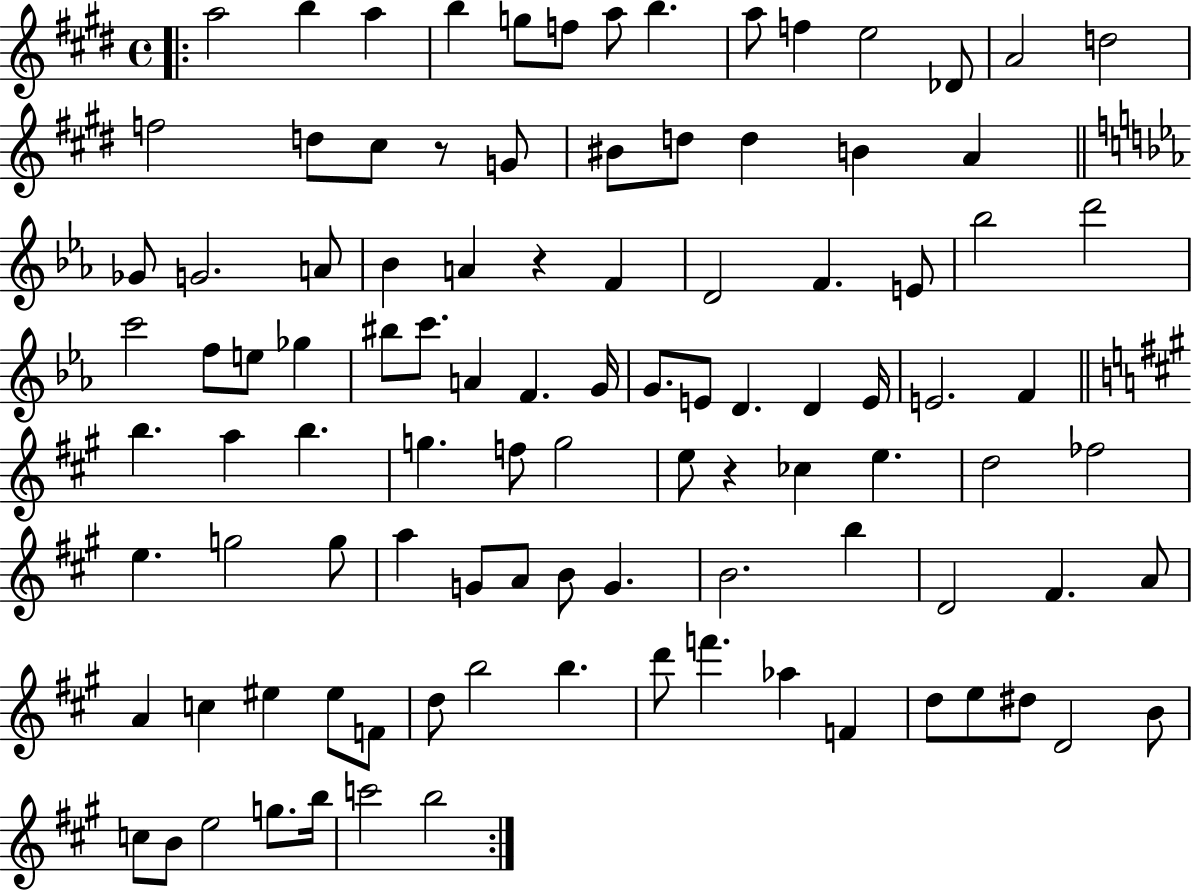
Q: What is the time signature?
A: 4/4